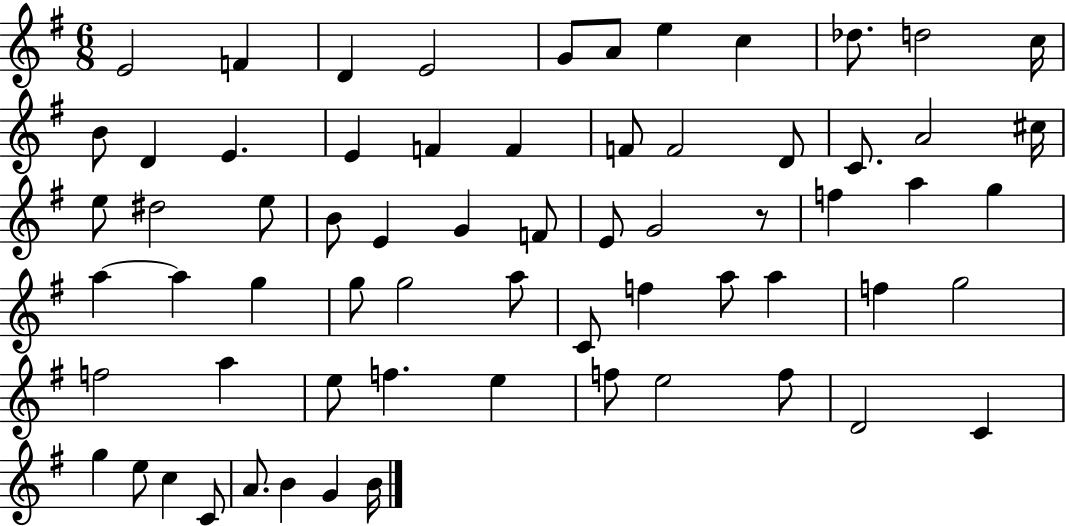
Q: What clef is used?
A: treble